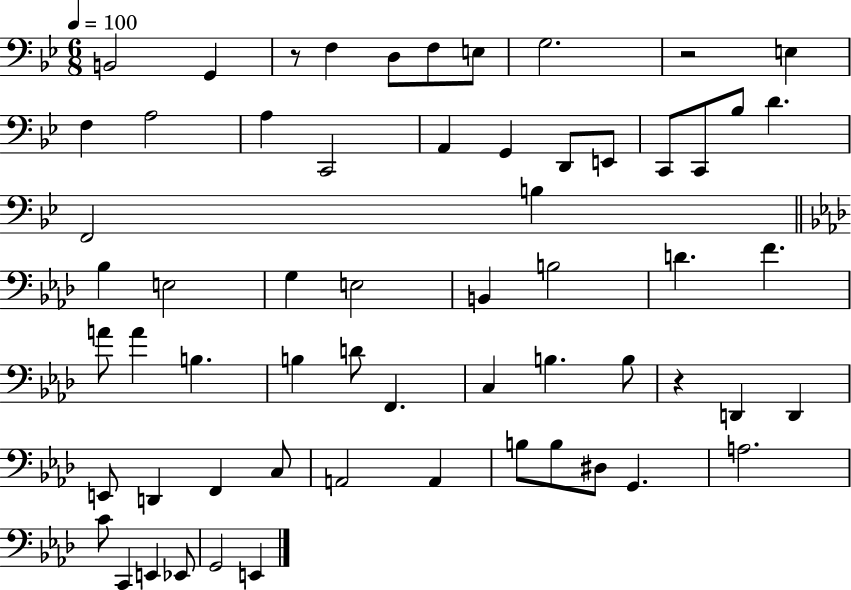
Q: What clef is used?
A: bass